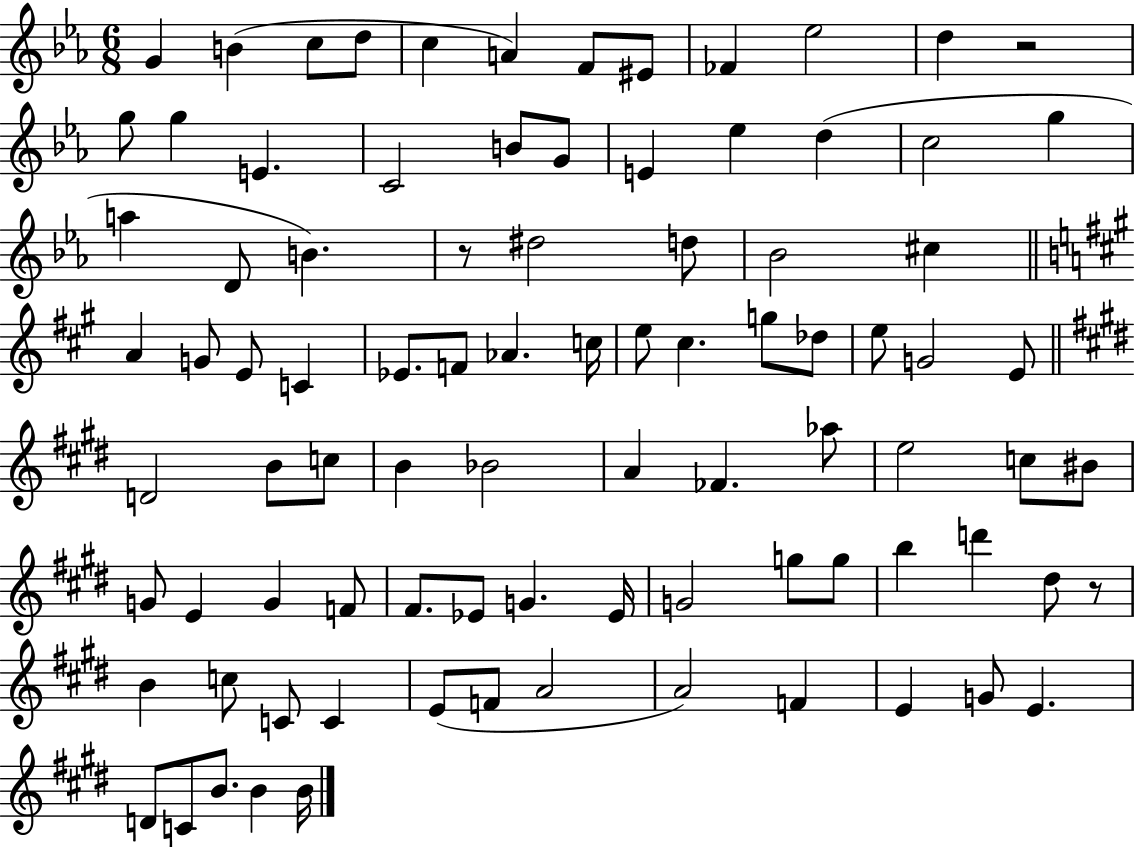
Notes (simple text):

G4/q B4/q C5/e D5/e C5/q A4/q F4/e E#4/e Fb4/q Eb5/h D5/q R/h G5/e G5/q E4/q. C4/h B4/e G4/e E4/q Eb5/q D5/q C5/h G5/q A5/q D4/e B4/q. R/e D#5/h D5/e Bb4/h C#5/q A4/q G4/e E4/e C4/q Eb4/e. F4/e Ab4/q. C5/s E5/e C#5/q. G5/e Db5/e E5/e G4/h E4/e D4/h B4/e C5/e B4/q Bb4/h A4/q Fb4/q. Ab5/e E5/h C5/e B#4/e G4/e E4/q G4/q F4/e F#4/e. Eb4/e G4/q. Eb4/s G4/h G5/e G5/e B5/q D6/q D#5/e R/e B4/q C5/e C4/e C4/q E4/e F4/e A4/h A4/h F4/q E4/q G4/e E4/q. D4/e C4/e B4/e. B4/q B4/s